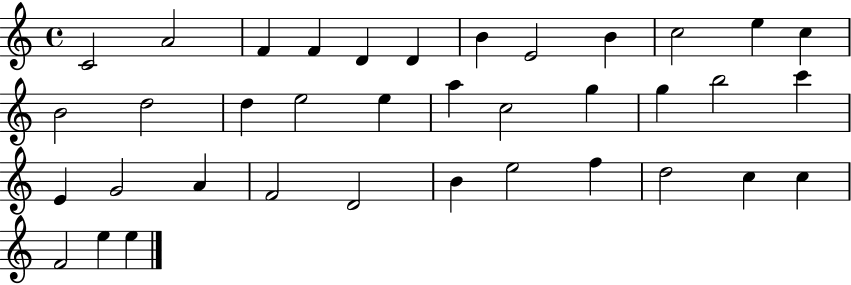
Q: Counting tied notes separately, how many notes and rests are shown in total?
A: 37